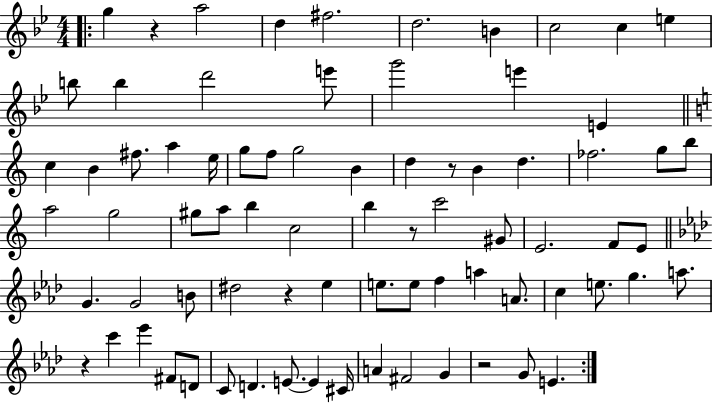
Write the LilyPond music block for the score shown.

{
  \clef treble
  \numericTimeSignature
  \time 4/4
  \key bes \major
  \repeat volta 2 { \bar ".|:" g''4 r4 a''2 | d''4 fis''2. | d''2. b'4 | c''2 c''4 e''4 | \break b''8 b''4 d'''2 e'''8 | g'''2 e'''4 e'4 | \bar "||" \break \key a \minor c''4 b'4 fis''8. a''4 e''16 | g''8 f''8 g''2 b'4 | d''4 r8 b'4 d''4. | fes''2. g''8 b''8 | \break a''2 g''2 | gis''8 a''8 b''4 c''2 | b''4 r8 c'''2 gis'8 | e'2. f'8 e'8 | \break \bar "||" \break \key aes \major g'4. g'2 b'8 | dis''2 r4 ees''4 | e''8. e''8 f''4 a''4 a'8. | c''4 e''8. g''4. a''8. | \break r4 c'''4 ees'''4 fis'8 d'8 | c'8 d'4. e'8.~ e'4 cis'16 | a'4 fis'2 g'4 | r2 g'8 e'4. | \break }
}